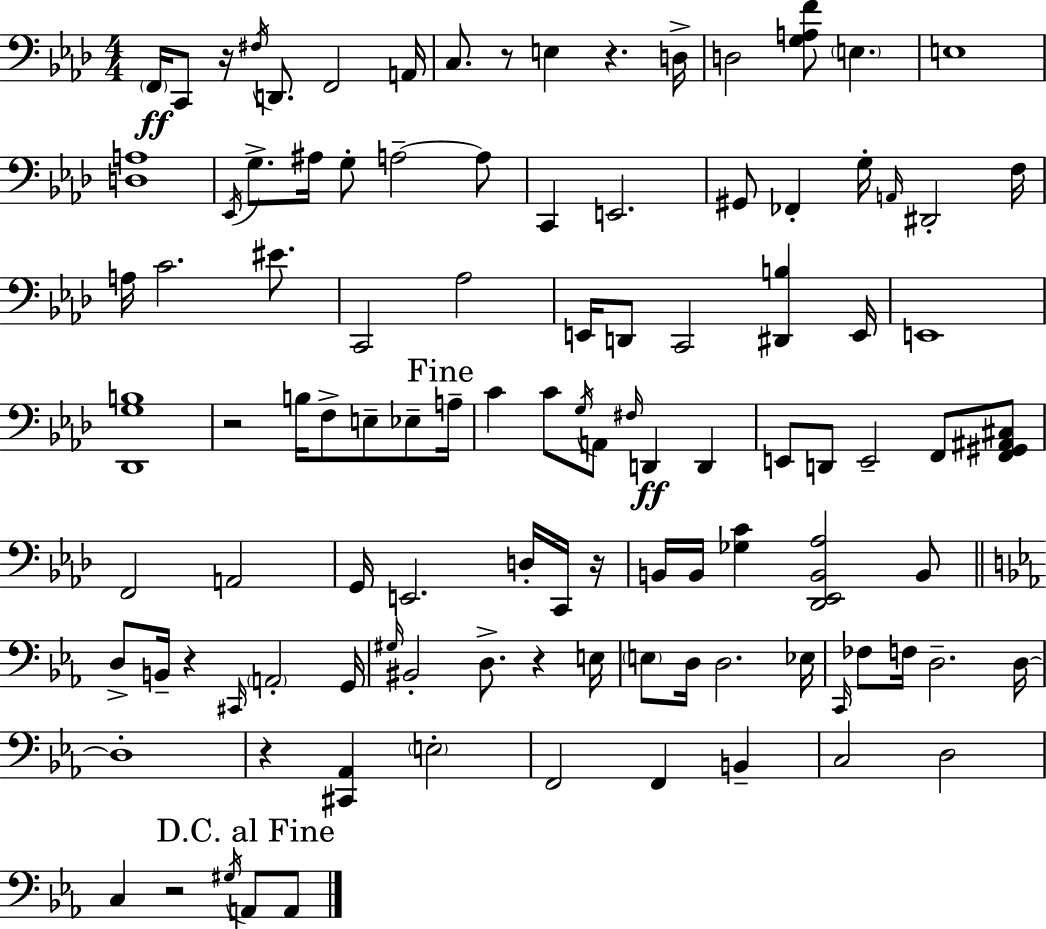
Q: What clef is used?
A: bass